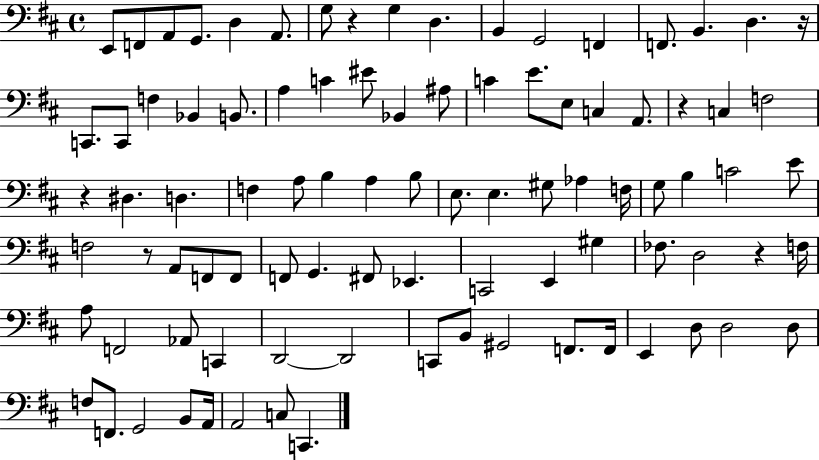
{
  \clef bass
  \time 4/4
  \defaultTimeSignature
  \key d \major
  e,8 f,8 a,8 g,8. d4 a,8. | g8 r4 g4 d4. | b,4 g,2 f,4 | f,8. b,4. d4. r16 | \break c,8. c,8 f4 bes,4 b,8. | a4 c'4 eis'8 bes,4 ais8 | c'4 e'8. e8 c4 a,8. | r4 c4 f2 | \break r4 dis4. d4. | f4 a8 b4 a4 b8 | e8. e4. gis8 aes4 f16 | g8 b4 c'2 e'8 | \break f2 r8 a,8 f,8 f,8 | f,8 g,4. fis,8 ees,4. | c,2 e,4 gis4 | fes8. d2 r4 f16 | \break a8 f,2 aes,8 c,4 | d,2~ d,2 | c,8 b,8 gis,2 f,8. f,16 | e,4 d8 d2 d8 | \break f8 f,8. g,2 b,8 a,16 | a,2 c8 c,4. | \bar "|."
}